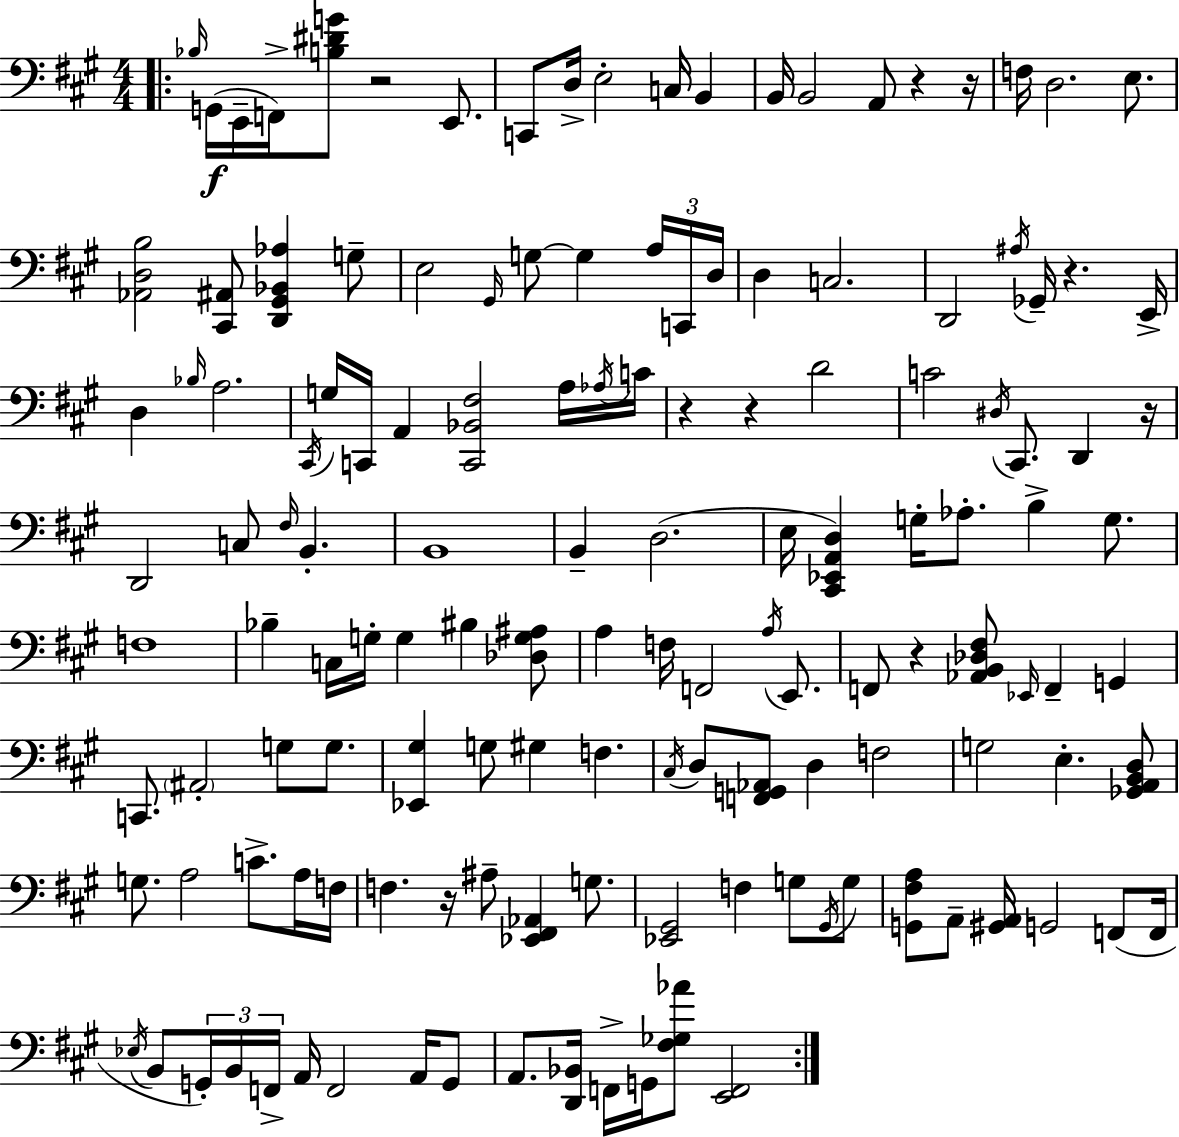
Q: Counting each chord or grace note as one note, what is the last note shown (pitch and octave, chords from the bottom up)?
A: [E2,F2]